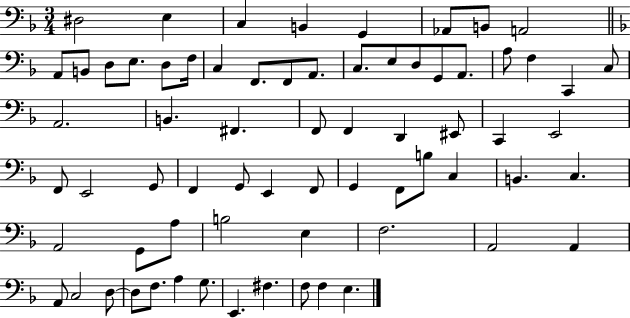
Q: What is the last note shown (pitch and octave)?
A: E3